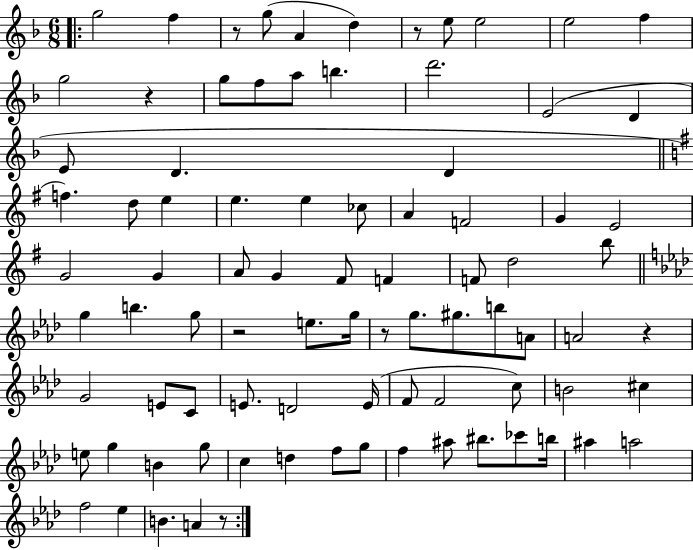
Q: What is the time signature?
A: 6/8